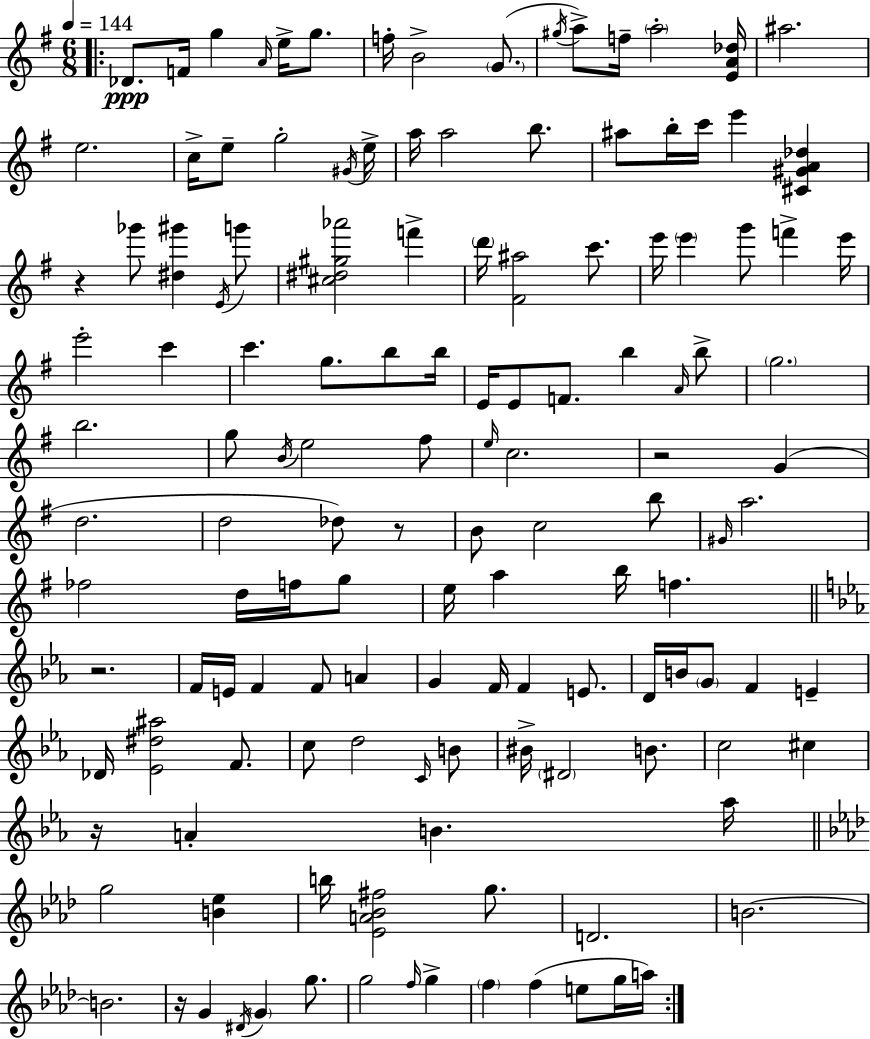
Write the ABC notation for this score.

X:1
T:
M:6/8
L:1/8
Q:1/4=144
K:G
|: !ppp!_D3/2 =F/2 g2 {A/2} !accent!e/2 g3/2 | .=f/2 !accent!B4 (G3/2 | {/^g/2} !accent!a) !tenuto!=f/2 .a4 [EA_d]/2 | ^a6 |
e6 | !accent!c/2 !tenuto!e .g4 {/^G/2} !accent!e/2 | a/2 a4 b3/2 | ^a .b/2 c'/2 e'2 [^C^G=A_d]2 |
z2 _g' [^d^g']2 {/E/2} =g' | [^c^d^g_a']4 !accent!=f'2 | d'/2 [F^a]4 c'3/2 | e'/2 e'2 g' !accent!=f'2 e'/2 |
.e'4 c'2 | c'3 g3/2 b b/2 | E/2 E =F3/2 b2 {A/2} !accent!b | g6 |
b6 | g {/B/2} e4 f | {e/2} c6 | z4 (G2 |
d6 | d4 _d) z | B c4 b | {^G/2} a6 |
_f4 d/2 =f/2 g | e/2 a2 b/2 =f3 ||
K:Cm
z6 | F/2 =E/2 F2 F =A2 | G2 F/2 F2 =E3/2 | D/2 =B/2 G F2 !tenuto!=E2 |
_D/2 [E^d^a]4 F3/2 | c d4 {C/2} =B | !accent!^B/2 ^D4 =B3/2 | c4 ^c2 |
z/2 .=A2 =B3 _a/2 ||
K:Ab
g4 [=Be]2 | =b/2 [E=A_B^f]4 g3/2 | =D6 | =B6- |
=B6 | z/2 G2 {/^D/2} G2 g3/2 | g4 {f/2} !accent!g2 | f2 (f2 =e g/2 =a/2) :|